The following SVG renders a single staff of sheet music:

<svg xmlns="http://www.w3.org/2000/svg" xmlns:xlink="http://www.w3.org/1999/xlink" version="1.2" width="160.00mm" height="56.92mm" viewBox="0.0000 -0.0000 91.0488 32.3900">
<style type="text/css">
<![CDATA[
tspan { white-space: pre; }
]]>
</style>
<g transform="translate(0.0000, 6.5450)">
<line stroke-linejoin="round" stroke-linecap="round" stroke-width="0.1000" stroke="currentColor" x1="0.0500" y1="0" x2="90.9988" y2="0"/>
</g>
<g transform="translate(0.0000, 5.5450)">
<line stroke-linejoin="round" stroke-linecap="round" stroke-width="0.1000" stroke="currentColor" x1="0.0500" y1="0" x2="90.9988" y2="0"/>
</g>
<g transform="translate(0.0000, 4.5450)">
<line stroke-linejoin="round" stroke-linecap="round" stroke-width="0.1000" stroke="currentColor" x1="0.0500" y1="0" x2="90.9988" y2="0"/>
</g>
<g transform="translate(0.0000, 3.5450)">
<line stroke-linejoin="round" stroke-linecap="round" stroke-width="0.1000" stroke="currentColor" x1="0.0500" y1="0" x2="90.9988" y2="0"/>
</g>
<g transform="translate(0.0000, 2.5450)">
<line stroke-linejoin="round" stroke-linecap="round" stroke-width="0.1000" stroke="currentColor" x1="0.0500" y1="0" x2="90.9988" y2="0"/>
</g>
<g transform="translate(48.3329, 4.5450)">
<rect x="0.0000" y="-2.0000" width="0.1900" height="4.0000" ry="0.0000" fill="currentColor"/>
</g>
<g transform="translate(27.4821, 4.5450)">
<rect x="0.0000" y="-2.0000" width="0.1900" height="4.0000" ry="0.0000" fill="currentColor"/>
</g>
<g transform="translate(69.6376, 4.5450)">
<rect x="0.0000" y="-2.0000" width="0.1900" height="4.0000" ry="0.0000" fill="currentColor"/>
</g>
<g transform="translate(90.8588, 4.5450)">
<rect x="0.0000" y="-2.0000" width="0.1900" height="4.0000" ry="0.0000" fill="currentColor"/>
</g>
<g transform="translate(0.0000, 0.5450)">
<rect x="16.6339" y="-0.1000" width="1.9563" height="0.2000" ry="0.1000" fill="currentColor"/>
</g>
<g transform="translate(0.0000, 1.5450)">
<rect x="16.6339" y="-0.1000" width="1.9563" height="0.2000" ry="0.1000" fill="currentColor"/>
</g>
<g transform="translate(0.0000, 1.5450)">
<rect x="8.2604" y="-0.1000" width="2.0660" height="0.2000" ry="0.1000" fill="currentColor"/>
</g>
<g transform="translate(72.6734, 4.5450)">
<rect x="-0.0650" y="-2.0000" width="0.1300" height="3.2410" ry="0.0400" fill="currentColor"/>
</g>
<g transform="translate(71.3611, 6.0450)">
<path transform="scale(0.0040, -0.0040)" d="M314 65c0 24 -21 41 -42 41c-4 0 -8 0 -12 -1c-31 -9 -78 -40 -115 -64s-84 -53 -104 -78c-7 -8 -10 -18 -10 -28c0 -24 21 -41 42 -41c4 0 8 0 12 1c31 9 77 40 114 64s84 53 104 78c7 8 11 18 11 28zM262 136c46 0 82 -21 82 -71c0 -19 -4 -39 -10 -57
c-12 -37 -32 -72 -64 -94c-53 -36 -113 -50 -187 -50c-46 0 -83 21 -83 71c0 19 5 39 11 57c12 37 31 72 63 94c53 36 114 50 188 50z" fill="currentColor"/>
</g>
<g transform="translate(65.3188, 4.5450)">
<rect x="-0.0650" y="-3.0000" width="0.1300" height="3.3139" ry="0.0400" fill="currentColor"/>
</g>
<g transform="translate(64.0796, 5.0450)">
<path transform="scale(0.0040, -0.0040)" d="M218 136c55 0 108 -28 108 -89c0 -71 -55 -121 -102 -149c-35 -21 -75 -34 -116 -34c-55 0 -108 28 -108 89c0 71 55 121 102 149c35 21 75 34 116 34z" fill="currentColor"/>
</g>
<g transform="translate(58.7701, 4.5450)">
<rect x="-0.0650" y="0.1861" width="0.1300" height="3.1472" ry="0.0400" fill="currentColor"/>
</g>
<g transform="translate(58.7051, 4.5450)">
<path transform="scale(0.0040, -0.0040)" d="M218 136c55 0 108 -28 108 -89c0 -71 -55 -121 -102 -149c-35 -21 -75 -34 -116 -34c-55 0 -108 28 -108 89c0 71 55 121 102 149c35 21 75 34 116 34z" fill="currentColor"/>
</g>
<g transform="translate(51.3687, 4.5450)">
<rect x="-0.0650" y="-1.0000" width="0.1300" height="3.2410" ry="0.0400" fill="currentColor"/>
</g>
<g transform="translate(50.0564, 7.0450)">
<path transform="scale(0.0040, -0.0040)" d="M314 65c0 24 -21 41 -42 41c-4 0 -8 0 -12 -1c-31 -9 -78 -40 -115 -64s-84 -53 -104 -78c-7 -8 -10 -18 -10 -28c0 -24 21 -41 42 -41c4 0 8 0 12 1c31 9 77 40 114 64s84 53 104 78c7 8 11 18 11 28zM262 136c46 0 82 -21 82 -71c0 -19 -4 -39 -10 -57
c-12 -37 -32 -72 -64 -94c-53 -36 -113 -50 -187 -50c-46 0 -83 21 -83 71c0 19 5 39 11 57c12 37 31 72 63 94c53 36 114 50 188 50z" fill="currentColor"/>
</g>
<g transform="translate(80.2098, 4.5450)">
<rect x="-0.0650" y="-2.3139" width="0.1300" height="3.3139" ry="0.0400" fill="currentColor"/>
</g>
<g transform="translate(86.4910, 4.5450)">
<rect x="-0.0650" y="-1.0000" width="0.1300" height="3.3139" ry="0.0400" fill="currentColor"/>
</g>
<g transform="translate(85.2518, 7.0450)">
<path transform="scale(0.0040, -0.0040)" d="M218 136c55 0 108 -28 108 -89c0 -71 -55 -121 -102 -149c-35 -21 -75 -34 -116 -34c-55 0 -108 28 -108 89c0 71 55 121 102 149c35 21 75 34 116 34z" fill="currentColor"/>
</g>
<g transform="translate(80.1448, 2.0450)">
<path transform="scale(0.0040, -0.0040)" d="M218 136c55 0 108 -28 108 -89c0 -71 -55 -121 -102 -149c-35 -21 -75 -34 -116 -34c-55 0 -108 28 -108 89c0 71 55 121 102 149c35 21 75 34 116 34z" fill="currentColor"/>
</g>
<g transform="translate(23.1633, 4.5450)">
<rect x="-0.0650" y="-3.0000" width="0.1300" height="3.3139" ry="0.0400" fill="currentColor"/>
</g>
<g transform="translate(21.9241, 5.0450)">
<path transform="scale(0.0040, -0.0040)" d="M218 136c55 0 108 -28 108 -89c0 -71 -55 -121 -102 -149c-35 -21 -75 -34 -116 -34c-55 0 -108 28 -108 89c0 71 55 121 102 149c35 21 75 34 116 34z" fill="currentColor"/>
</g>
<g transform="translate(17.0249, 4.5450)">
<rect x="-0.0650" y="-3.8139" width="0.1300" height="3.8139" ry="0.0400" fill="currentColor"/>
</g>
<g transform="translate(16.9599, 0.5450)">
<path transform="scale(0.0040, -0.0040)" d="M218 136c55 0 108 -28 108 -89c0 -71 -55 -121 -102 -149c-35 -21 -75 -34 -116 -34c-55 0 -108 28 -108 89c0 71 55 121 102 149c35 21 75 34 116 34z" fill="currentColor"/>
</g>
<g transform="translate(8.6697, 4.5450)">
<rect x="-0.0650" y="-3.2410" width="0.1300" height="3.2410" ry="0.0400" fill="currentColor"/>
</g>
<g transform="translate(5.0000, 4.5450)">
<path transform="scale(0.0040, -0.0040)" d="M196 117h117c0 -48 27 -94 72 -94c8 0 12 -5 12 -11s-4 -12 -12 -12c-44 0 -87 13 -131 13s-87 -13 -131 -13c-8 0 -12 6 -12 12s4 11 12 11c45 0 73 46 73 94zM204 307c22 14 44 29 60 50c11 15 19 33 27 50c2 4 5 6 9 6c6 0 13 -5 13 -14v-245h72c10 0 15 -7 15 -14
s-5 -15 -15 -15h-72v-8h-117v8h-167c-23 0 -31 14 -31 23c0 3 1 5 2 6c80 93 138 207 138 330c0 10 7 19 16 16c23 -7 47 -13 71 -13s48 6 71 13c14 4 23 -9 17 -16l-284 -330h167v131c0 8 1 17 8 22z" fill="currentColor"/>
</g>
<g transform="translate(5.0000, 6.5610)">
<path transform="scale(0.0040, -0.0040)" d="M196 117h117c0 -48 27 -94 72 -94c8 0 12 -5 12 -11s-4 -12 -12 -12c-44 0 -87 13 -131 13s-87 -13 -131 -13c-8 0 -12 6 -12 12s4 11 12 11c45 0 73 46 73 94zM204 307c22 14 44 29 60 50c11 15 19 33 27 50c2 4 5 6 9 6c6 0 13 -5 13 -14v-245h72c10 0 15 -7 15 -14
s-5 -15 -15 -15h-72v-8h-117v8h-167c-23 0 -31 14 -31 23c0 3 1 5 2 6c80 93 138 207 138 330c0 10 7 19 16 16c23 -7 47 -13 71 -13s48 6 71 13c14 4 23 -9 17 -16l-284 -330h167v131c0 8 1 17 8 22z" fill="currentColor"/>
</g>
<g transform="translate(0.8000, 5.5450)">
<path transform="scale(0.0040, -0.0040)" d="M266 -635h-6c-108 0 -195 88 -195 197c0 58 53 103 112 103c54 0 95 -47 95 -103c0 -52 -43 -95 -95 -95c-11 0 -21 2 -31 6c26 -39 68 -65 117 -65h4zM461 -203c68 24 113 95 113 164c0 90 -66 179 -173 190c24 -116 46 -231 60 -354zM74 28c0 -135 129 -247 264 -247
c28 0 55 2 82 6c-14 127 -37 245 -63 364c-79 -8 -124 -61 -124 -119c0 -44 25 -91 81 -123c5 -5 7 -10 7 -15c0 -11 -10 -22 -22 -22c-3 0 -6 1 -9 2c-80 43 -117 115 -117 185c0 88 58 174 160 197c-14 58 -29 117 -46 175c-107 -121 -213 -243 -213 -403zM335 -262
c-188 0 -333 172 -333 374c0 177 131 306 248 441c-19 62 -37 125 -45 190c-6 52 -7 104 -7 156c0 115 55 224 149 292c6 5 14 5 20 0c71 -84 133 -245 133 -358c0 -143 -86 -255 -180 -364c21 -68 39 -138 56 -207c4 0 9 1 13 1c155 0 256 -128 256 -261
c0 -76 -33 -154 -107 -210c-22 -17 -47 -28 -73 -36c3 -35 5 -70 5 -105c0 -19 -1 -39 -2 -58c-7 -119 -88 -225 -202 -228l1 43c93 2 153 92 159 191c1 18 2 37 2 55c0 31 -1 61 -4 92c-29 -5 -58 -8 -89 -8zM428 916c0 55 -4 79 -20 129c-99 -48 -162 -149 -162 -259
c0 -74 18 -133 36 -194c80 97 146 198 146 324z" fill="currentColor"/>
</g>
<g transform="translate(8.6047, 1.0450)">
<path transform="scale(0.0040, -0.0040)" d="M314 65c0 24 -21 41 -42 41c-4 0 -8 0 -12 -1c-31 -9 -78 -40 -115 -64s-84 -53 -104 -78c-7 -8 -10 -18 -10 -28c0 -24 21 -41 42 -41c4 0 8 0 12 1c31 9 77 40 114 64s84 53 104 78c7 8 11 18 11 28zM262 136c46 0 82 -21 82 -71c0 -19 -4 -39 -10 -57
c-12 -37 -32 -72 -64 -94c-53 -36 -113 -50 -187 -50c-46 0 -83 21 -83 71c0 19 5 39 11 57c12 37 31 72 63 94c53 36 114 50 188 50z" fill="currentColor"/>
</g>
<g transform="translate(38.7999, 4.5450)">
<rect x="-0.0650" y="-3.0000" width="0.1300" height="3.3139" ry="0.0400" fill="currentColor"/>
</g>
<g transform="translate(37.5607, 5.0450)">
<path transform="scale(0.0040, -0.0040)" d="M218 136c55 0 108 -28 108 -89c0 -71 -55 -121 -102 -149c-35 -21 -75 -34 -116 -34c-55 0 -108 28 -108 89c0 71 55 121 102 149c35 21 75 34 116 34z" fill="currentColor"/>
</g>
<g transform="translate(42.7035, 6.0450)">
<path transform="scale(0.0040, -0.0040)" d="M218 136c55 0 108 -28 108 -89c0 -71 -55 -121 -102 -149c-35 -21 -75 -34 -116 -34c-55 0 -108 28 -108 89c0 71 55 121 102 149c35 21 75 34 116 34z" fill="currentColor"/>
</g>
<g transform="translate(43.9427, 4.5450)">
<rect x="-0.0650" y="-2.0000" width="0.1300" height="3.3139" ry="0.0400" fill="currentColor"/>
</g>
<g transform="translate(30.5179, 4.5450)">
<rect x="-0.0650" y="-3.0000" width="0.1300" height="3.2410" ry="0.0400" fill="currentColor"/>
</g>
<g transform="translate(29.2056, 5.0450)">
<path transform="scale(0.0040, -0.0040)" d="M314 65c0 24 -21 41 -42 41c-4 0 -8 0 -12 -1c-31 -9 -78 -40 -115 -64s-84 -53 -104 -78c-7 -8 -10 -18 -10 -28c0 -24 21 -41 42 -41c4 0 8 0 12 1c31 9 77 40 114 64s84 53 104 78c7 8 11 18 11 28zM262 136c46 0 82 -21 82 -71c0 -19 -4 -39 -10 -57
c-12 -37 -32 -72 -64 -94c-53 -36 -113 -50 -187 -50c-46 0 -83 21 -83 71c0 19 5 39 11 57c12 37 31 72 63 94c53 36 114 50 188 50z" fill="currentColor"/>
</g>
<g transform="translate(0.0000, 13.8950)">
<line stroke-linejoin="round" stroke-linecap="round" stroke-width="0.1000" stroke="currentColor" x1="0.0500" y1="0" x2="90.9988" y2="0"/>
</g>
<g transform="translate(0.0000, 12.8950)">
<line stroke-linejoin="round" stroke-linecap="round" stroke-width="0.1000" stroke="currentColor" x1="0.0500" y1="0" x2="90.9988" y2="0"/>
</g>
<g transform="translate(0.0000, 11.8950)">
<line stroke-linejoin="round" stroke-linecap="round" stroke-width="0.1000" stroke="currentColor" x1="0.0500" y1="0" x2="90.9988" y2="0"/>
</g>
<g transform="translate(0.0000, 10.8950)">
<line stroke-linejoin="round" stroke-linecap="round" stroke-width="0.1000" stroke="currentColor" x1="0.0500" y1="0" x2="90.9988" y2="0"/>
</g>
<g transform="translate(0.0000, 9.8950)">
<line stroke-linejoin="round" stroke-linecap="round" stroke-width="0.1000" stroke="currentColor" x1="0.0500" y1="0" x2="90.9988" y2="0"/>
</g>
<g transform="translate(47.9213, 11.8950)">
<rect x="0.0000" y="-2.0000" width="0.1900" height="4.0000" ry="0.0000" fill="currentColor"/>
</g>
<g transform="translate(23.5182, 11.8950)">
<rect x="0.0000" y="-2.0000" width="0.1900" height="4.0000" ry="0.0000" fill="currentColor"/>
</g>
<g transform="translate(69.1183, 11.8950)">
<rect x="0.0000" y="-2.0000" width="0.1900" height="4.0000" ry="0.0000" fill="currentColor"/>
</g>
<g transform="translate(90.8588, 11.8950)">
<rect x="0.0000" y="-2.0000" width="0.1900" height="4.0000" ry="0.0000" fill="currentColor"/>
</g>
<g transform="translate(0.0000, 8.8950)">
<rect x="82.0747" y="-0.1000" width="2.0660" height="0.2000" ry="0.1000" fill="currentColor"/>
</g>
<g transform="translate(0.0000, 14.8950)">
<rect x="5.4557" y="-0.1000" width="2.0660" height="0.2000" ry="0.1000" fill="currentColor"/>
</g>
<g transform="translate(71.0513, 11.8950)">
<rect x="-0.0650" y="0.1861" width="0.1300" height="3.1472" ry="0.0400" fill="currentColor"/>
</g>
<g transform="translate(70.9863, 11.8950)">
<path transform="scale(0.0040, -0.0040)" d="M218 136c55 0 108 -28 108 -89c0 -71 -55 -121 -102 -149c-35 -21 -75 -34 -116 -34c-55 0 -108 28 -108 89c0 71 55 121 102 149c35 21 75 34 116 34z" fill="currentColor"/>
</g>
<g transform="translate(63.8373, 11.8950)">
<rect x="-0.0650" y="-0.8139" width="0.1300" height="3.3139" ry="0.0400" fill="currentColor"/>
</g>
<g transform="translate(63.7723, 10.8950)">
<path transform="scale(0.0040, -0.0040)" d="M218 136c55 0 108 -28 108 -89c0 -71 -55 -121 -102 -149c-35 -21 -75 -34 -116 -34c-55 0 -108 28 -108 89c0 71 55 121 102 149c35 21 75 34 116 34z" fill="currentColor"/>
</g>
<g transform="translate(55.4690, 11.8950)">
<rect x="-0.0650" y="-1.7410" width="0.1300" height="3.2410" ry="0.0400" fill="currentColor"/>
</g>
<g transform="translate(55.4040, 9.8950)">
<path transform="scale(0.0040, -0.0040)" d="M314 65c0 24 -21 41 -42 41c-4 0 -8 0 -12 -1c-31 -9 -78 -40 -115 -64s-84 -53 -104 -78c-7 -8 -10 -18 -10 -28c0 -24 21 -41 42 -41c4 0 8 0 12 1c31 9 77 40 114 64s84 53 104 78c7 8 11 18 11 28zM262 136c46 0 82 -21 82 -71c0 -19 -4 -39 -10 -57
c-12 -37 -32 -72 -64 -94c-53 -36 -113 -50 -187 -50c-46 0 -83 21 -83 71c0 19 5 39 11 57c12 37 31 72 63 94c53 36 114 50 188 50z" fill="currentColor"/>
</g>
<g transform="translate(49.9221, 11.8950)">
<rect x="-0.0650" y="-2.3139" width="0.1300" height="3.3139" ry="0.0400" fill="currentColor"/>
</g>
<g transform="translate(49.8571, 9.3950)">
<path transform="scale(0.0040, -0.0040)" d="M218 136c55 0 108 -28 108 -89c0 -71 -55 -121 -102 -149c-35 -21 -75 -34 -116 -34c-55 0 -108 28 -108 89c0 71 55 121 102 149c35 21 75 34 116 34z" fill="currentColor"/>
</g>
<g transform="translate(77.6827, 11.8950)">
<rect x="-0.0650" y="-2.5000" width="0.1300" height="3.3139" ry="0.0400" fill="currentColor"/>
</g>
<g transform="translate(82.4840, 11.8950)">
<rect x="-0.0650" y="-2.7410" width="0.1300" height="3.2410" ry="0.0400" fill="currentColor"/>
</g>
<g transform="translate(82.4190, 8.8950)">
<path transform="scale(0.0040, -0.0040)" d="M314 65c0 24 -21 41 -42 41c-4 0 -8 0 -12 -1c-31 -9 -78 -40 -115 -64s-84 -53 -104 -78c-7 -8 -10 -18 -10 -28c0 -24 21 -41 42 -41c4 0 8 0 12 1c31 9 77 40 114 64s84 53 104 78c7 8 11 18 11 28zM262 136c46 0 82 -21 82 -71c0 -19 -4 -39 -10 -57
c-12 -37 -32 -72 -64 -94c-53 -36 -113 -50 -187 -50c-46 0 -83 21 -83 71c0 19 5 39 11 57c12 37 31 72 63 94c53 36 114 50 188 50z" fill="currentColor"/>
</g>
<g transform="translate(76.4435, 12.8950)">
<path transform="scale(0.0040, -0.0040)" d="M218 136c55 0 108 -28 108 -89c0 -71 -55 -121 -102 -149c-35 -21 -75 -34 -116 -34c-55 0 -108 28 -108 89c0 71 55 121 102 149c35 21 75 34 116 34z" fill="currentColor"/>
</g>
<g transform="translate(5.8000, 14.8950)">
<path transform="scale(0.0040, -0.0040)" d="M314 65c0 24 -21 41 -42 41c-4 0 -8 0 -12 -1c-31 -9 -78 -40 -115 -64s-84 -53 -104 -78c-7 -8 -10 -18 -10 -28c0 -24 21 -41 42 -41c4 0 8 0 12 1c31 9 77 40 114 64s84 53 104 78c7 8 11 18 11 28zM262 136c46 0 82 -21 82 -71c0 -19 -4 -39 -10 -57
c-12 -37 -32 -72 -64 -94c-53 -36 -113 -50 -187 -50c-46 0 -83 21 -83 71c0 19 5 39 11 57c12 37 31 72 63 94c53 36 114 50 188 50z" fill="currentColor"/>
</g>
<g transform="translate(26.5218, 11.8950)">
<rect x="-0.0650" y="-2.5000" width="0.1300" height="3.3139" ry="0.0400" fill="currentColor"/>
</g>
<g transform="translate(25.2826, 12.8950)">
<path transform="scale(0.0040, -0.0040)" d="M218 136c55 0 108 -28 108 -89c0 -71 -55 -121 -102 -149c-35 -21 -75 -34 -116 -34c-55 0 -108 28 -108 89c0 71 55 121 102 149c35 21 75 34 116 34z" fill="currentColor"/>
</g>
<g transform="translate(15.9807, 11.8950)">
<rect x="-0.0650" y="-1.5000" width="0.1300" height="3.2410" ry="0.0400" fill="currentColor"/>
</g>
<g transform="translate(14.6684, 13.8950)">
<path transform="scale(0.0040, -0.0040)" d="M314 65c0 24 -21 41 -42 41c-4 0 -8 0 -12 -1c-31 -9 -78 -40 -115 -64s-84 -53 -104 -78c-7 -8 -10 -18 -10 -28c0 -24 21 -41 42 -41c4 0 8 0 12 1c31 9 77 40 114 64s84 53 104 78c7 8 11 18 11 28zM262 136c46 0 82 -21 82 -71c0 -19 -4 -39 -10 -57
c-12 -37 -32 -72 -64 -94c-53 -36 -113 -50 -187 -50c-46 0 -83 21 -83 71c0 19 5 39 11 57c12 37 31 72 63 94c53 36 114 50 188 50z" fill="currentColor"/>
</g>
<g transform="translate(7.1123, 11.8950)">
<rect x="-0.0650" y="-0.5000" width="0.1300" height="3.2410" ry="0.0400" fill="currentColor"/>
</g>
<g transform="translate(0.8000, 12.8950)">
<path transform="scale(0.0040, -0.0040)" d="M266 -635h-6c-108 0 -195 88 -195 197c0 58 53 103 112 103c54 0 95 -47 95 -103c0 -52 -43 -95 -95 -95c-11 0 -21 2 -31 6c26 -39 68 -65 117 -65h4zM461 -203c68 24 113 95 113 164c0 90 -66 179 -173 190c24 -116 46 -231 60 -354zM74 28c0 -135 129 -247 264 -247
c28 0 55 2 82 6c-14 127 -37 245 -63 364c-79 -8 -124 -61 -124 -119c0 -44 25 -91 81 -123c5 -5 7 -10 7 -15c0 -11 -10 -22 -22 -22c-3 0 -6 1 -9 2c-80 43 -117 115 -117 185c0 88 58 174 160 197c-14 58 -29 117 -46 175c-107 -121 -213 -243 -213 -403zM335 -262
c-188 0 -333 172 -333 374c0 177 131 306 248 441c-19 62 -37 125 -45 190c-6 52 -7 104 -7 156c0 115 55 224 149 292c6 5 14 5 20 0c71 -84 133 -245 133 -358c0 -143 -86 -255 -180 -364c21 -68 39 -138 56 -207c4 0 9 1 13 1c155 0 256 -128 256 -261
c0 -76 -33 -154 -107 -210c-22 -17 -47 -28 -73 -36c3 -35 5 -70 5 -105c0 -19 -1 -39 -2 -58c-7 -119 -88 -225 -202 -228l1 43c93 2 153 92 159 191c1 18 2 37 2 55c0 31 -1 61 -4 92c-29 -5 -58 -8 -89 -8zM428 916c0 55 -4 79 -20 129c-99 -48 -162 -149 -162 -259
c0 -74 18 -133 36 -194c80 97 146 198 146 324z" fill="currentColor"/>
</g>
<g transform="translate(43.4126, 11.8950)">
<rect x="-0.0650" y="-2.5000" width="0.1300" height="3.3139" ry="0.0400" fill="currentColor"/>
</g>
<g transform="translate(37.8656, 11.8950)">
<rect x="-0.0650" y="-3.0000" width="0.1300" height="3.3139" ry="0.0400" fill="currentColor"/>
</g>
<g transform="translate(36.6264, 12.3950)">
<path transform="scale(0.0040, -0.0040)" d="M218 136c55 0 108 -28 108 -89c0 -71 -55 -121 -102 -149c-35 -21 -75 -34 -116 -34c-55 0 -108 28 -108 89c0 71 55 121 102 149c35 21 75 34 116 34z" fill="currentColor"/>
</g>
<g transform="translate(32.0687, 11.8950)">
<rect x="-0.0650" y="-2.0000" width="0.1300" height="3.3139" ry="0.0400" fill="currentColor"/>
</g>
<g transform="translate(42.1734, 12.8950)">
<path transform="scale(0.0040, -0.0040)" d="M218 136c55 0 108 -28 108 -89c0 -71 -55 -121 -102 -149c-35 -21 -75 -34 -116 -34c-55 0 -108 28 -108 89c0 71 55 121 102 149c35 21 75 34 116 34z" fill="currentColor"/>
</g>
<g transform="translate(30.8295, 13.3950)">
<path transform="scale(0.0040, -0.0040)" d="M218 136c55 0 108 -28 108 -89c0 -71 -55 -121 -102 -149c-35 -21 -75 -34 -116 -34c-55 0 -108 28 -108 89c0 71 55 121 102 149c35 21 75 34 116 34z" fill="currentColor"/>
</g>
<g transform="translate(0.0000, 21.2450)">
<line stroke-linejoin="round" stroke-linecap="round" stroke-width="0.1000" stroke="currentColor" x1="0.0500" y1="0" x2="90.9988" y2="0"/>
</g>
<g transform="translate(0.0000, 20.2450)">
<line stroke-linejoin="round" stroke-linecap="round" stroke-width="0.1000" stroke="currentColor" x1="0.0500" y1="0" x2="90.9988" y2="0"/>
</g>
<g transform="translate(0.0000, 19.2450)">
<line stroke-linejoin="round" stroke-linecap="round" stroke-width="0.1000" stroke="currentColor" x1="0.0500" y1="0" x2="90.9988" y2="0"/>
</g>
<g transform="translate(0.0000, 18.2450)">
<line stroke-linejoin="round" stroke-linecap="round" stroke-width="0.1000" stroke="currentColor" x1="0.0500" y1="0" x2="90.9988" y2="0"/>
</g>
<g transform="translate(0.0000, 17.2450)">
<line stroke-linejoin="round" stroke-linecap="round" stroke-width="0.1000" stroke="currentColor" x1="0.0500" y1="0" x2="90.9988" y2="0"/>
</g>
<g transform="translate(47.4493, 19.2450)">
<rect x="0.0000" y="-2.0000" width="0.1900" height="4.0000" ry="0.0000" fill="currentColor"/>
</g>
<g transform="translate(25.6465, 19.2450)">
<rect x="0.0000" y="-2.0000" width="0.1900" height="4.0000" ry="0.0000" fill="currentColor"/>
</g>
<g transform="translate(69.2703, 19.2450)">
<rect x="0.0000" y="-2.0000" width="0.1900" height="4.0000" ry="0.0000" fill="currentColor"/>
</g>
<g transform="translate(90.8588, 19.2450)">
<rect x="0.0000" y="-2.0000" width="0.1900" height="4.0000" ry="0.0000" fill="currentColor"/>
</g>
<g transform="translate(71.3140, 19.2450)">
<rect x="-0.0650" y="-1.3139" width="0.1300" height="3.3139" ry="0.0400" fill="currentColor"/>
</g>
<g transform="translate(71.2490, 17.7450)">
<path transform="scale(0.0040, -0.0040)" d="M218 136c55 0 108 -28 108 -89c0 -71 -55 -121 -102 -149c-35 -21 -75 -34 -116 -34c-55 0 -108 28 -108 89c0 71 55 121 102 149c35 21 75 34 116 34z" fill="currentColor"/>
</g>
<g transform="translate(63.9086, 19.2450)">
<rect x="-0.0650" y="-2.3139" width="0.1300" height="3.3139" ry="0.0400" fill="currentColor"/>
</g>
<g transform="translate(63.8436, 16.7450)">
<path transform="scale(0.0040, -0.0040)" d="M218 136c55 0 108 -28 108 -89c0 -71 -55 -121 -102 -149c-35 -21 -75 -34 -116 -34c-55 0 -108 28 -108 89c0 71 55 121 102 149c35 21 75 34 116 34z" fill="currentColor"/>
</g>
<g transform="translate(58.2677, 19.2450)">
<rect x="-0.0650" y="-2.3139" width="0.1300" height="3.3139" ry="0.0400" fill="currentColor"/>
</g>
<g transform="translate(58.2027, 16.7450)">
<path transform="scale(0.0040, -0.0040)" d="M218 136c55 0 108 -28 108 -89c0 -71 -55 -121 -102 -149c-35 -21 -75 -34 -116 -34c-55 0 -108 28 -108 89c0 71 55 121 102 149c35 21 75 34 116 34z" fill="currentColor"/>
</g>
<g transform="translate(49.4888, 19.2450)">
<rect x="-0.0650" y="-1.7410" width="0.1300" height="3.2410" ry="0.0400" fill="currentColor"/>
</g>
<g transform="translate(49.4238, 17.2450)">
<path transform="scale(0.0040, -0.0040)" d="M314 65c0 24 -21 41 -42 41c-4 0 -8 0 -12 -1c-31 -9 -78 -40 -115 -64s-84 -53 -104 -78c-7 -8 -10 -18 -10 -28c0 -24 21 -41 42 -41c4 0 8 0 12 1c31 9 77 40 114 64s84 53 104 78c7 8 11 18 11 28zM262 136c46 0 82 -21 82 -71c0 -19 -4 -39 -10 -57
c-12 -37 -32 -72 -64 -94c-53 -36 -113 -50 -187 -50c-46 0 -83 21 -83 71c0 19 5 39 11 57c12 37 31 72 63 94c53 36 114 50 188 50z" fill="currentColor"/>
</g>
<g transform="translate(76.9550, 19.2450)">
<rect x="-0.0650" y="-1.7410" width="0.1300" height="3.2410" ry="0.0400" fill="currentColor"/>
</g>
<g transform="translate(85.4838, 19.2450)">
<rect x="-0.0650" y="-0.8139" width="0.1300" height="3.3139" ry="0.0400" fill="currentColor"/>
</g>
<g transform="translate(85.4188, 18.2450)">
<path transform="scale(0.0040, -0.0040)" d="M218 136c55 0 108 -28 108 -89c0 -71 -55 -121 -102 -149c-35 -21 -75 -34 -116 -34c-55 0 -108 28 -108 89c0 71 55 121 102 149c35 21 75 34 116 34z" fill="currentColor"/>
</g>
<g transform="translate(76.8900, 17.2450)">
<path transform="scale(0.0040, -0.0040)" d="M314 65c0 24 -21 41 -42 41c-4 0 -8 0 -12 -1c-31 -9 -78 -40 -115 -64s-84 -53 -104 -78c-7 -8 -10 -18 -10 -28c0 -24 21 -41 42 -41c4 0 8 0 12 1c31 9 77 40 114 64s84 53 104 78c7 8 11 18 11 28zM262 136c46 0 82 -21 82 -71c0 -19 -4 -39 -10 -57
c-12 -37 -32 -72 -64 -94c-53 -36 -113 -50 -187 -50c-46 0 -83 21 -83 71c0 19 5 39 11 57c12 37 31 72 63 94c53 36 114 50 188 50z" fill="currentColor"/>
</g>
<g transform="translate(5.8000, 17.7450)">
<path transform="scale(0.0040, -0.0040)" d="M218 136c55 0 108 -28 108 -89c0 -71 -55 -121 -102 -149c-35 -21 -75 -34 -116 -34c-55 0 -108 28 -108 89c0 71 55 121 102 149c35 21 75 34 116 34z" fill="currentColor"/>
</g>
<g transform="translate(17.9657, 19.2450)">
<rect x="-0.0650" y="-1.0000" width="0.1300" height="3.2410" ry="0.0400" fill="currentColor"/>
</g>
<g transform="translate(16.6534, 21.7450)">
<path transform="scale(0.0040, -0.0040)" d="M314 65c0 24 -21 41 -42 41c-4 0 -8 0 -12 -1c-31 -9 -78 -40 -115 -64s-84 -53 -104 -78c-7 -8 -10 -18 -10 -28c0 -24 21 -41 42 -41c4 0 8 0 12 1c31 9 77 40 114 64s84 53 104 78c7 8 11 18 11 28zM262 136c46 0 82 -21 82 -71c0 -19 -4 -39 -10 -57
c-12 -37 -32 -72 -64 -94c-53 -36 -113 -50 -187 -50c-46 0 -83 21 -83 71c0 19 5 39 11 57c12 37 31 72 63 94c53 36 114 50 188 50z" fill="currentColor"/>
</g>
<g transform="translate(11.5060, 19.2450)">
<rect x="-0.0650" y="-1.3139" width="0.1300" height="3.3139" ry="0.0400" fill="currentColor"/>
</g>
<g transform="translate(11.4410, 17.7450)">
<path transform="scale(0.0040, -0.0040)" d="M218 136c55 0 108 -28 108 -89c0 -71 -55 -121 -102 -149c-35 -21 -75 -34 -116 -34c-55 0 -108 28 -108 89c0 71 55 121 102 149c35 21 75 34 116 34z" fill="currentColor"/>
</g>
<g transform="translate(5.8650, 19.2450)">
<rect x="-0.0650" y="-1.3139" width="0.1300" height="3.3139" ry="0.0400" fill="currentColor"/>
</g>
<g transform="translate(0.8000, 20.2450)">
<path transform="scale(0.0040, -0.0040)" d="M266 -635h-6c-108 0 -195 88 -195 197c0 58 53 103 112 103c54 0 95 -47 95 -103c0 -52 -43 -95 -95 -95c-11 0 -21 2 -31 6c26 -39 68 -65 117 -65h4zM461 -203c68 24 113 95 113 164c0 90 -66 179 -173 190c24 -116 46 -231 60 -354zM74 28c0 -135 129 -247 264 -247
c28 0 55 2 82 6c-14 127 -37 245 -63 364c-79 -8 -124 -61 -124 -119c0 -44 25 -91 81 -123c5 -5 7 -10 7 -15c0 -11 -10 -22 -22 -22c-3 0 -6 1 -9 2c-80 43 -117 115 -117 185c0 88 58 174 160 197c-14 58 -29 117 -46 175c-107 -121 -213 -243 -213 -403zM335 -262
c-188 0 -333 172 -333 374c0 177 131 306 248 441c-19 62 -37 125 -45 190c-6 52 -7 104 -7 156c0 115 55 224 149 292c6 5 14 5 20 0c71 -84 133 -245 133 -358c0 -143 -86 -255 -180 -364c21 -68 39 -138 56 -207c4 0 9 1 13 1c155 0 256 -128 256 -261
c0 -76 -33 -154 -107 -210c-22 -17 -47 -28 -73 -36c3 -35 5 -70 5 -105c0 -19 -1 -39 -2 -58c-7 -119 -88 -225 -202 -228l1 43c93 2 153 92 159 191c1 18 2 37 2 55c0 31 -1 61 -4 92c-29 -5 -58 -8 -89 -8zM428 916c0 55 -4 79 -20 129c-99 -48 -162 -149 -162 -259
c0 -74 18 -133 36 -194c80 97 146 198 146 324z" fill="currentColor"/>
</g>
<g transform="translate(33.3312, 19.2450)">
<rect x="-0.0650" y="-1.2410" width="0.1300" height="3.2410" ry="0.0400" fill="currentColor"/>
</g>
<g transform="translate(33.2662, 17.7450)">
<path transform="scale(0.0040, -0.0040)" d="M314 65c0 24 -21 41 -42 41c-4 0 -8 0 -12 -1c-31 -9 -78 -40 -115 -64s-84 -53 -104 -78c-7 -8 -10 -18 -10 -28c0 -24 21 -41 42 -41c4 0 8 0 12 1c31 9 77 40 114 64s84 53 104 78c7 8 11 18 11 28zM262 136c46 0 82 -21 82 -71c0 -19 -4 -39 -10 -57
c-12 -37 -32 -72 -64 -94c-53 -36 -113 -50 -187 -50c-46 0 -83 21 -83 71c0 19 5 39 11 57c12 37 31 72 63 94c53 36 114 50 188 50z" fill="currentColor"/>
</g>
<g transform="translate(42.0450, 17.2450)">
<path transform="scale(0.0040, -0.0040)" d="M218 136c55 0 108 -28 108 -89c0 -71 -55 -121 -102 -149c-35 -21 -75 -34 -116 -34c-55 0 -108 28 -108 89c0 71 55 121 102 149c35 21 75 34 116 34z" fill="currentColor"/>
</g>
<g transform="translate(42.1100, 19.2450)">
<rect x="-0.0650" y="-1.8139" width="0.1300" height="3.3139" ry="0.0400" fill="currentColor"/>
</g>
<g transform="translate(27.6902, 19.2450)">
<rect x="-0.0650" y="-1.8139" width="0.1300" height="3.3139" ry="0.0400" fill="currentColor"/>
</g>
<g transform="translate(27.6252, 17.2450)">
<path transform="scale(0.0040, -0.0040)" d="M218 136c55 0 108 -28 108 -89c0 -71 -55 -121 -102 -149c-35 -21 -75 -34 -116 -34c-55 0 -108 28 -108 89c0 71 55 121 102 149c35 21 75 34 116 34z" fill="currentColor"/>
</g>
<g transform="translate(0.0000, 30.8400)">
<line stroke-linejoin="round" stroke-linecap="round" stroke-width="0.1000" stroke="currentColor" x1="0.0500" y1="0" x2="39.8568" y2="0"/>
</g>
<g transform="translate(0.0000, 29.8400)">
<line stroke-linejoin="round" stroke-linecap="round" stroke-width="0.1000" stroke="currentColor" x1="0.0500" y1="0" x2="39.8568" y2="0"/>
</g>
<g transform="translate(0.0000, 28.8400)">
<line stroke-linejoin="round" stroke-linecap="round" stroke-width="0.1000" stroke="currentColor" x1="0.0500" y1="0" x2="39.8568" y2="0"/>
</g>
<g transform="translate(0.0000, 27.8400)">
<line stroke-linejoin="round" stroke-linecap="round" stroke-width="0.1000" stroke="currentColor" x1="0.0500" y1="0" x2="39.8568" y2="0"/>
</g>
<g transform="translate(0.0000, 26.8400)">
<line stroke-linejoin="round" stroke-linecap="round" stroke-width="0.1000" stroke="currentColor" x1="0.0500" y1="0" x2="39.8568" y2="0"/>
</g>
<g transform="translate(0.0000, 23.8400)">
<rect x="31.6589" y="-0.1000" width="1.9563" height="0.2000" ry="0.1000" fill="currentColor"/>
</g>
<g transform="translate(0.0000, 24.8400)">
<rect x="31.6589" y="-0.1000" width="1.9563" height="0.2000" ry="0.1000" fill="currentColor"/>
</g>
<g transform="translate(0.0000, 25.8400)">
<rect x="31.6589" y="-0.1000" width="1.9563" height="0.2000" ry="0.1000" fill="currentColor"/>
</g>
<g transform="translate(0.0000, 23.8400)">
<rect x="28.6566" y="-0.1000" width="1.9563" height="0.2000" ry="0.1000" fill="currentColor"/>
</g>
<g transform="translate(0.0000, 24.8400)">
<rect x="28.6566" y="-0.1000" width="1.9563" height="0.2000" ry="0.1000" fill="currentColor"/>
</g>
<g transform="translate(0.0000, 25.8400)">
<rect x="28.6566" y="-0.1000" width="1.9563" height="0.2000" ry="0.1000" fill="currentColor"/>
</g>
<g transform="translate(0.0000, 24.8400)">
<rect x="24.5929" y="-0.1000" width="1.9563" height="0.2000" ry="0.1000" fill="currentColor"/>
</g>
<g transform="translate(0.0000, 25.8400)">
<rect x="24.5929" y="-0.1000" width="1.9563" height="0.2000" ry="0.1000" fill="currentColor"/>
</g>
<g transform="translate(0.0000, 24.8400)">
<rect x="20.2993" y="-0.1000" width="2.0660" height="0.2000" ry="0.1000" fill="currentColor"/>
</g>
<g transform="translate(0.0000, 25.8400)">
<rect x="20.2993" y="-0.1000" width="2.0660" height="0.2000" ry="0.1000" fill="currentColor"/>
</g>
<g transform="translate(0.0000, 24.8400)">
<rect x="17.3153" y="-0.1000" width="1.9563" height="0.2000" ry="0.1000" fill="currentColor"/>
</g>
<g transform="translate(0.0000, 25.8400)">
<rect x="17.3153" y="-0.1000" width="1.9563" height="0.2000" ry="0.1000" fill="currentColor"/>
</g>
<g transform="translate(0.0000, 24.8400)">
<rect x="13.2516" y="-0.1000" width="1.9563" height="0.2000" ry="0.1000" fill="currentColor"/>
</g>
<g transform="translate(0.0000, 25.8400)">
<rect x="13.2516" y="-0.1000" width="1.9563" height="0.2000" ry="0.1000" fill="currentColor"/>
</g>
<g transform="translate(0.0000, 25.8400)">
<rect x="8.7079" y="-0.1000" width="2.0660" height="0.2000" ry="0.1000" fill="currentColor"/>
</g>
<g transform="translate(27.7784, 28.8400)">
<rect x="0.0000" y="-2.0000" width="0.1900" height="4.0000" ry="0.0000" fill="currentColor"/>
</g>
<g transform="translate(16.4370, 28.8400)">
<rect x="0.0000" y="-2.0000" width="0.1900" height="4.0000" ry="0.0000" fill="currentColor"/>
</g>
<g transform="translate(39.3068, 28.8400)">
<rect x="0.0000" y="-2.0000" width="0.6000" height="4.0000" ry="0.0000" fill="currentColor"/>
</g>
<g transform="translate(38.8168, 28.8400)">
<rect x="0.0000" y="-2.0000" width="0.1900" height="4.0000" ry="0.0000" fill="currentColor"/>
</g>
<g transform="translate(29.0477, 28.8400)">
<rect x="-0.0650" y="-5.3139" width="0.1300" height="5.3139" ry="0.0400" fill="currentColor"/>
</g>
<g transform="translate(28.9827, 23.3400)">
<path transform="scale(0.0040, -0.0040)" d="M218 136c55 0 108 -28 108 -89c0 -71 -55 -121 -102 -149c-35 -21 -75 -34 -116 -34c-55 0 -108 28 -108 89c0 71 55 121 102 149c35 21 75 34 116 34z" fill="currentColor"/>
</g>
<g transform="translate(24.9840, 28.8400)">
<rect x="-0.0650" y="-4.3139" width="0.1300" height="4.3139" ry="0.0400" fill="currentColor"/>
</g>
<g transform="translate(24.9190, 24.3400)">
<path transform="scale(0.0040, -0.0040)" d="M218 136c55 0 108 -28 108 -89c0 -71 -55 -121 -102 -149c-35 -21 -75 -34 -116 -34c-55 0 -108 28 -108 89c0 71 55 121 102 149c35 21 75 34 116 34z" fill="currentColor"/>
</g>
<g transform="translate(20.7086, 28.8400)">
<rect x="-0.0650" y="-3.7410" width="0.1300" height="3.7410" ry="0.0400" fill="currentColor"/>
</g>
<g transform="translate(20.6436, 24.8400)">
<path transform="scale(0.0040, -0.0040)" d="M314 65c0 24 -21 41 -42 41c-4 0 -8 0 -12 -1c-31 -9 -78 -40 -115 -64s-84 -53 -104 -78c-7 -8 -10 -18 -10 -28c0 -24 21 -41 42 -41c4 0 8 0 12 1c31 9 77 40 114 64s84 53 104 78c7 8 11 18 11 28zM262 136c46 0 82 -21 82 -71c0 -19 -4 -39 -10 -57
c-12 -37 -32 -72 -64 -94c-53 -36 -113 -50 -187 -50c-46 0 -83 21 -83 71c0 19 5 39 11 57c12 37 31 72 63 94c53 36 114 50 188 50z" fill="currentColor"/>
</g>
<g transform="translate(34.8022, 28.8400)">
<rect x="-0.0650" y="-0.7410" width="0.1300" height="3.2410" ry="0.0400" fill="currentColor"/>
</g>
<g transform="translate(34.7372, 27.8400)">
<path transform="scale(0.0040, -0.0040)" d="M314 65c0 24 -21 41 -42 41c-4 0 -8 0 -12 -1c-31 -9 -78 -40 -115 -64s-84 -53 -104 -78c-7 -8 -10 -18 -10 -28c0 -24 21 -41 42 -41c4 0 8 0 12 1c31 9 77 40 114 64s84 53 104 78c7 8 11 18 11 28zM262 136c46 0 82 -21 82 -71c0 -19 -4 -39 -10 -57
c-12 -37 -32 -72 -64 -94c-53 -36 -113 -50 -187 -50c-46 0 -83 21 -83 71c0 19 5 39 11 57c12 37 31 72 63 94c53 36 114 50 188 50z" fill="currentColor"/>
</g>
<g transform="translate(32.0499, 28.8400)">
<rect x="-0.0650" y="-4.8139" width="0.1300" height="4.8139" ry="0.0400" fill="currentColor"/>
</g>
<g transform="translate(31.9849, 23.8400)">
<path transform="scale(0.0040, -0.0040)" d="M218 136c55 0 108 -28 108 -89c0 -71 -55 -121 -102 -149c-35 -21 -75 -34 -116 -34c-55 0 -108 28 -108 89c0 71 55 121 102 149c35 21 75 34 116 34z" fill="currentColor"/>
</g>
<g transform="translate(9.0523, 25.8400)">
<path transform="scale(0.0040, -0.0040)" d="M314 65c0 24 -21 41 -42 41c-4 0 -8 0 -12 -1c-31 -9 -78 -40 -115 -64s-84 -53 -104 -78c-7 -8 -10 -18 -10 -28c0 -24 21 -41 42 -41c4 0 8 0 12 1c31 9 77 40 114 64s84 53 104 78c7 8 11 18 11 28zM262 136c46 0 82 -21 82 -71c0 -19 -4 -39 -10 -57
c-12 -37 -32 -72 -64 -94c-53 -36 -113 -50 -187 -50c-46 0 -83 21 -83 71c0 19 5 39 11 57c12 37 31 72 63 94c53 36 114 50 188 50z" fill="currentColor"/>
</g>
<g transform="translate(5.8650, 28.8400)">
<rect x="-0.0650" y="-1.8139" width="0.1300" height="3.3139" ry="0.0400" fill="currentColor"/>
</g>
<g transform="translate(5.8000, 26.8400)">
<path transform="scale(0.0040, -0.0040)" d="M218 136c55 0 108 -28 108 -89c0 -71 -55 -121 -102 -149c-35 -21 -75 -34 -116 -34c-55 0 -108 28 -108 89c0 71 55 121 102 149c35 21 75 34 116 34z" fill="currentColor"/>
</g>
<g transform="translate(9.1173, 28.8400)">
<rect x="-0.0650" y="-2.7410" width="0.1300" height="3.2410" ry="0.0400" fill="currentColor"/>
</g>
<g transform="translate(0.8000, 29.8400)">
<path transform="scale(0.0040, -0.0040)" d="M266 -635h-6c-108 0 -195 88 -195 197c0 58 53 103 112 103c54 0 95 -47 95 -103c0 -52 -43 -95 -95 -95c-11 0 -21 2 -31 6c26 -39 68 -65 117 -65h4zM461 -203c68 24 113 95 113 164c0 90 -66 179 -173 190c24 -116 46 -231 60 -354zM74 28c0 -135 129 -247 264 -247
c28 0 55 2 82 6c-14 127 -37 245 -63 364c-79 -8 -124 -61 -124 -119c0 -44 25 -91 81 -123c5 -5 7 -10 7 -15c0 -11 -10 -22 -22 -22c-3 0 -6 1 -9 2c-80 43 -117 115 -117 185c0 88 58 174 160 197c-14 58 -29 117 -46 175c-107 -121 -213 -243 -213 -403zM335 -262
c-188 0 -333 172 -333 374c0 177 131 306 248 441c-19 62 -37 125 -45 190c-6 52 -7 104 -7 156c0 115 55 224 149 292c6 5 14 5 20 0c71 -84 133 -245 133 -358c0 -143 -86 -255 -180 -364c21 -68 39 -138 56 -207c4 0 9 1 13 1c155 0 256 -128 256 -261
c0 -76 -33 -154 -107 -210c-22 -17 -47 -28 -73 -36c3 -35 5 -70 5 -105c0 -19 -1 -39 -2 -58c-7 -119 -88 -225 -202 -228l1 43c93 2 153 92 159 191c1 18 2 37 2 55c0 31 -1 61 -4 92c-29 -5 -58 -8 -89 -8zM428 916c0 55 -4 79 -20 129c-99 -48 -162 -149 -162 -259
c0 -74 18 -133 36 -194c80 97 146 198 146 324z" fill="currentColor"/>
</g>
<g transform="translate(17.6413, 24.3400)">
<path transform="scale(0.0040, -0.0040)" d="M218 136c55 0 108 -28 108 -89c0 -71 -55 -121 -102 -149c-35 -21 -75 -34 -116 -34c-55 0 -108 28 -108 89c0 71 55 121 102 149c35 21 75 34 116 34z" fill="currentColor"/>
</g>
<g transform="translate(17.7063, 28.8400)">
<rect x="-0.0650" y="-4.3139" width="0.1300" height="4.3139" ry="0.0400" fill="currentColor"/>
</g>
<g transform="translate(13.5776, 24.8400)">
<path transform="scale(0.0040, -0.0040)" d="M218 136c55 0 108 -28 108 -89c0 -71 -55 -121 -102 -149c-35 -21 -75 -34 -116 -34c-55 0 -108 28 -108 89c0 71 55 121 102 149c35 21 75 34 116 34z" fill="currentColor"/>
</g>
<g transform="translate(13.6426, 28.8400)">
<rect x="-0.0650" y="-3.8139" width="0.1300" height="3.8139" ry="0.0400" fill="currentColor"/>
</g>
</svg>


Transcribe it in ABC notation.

X:1
T:
M:4/4
L:1/8
K:C
b4 c'2 A2 | A4 A2 F2 | D4 B2 A2 | F4 g2 D2 |
C4 E4 | G2 F2 A2 G2 | g2 f4 d2 | B2 G2 a4 |
e2 e2 D4 | f2 e4 f2 | f4 g2 g2 | e2 f4 d2 |
f2 a4 c'2 | d'2 c'4 d'2 | f'2 e'2 d4 |]